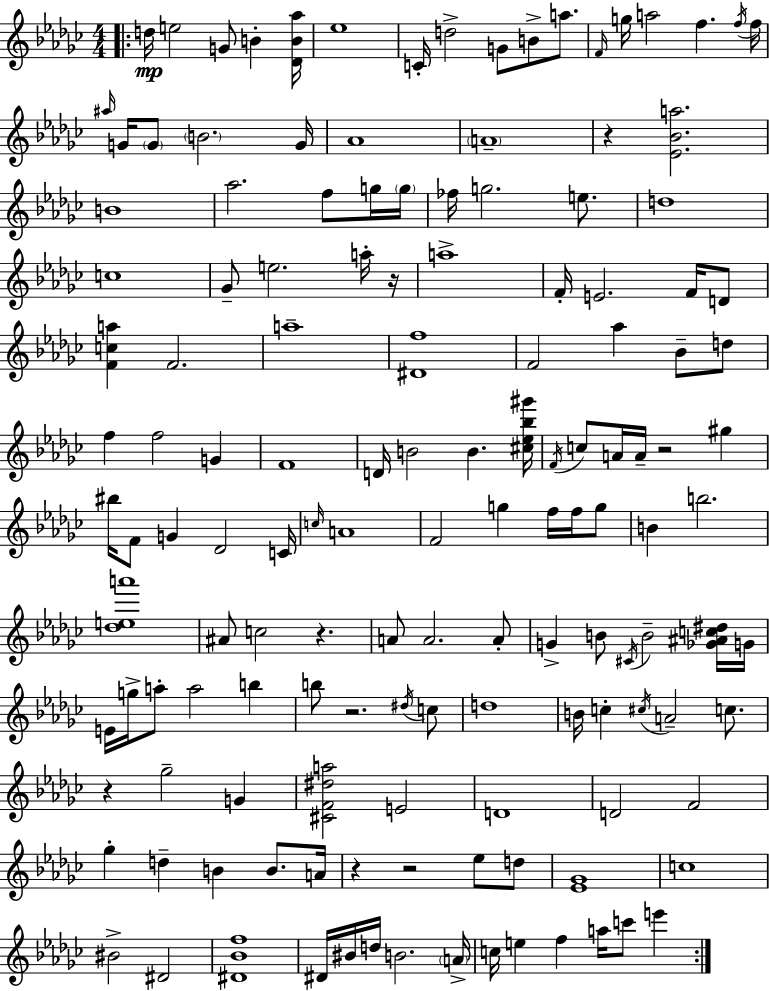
{
  \clef treble
  \numericTimeSignature
  \time 4/4
  \key ees \minor
  \repeat volta 2 { \bar ".|:" d''16\mp e''2 g'8 b'4-. <des' b' aes''>16 | ees''1 | c'16-. d''2-> g'8 b'8-> a''8. | \grace { f'16 } g''16 a''2 f''4. \acciaccatura { f''16 } f''16 | \break \grace { ais''16 } g'16 \parenthesize g'8 \parenthesize b'2. g'16 | aes'1 | \parenthesize a'1-- | r4 <ees' bes' a''>2. | \break b'1 | aes''2. f''8 g''16 \parenthesize g''16 | fes''16 g''2. e''8. | d''1 | \break c''1 | ges'8-- e''2. a''16-. r16 | a''1-> | f'16-. e'2. f'16 d'8 | \break <f' c'' a''>4 f'2. | a''1-- | <dis' f''>1 | f'2 aes''4 bes'8-- d''8 | \break f''4 f''2 g'4 | f'1 | d'16 b'2 b'4. <cis'' ees'' bes'' gis'''>16 | \acciaccatura { f'16 } c''8 a'16 a'16-- r2 gis''4 | \break bis''16 f'8 g'4 des'2 c'16 | \grace { c''16 } a'1 | f'2 g''4 f''16 f''16 g''8 | b'4 b''2. | \break <des'' e'' a'''>1 | ais'8 c''2 r4. | a'8 a'2. a'8-. | g'4-> b'8 \acciaccatura { cis'16 } b'2-- <ges' ais' c'' dis''>16 g'16 | \break e'16 g''16-> a''8-. a''2 b''4 | b''8 r2. \acciaccatura { dis''16 } c''8 | d''1 | b'16 c''4-. \acciaccatura { cis''16 } a'2-- c''8. | \break r4 ges''2-- g'4 | <cis' f' dis'' a''>2 e'2 | d'1 | d'2 f'2 | \break ges''4-. d''4-- b'4 b'8. a'16 | r4 r2 ees''8 d''8 | <ees' ges'>1 | c''1 | \break bis'2-> dis'2 | <dis' bes' f''>1 | dis'16 bis'16 d''16 b'2. \parenthesize a'16-> | c''16 e''4 f''4 a''16 c'''8 e'''4 | \break }
}